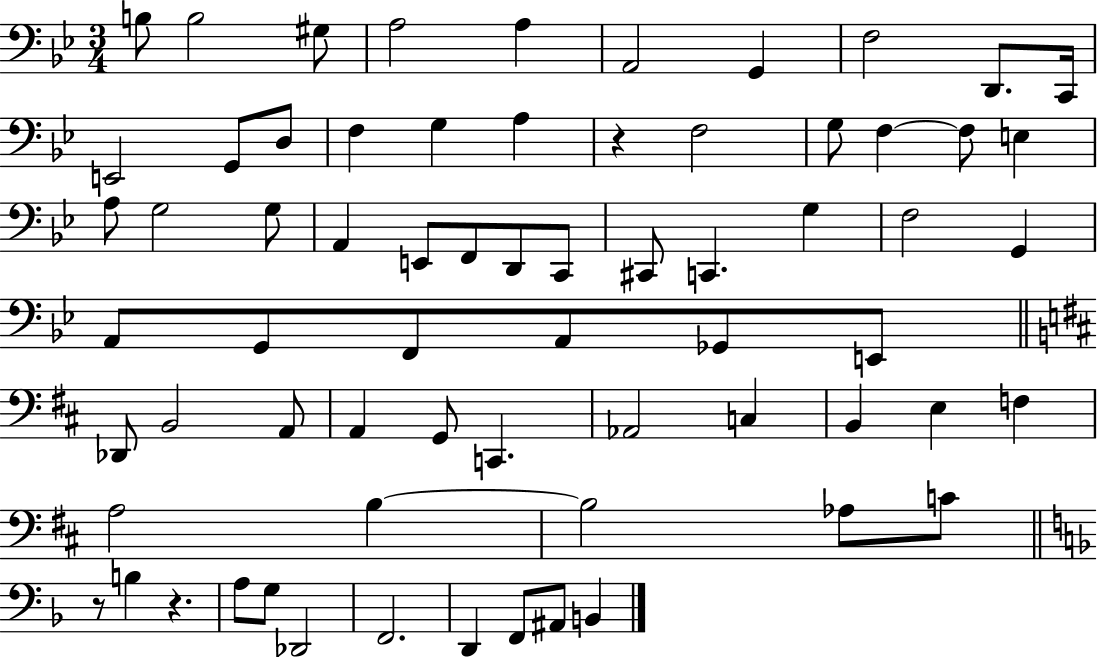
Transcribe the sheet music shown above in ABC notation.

X:1
T:
M:3/4
L:1/8
K:Bb clef=bass
=B, =B,4 ^G, | A,4 A,2 | A,,4 G,,2 | F,4 D,,3/2 C,,/2 |
=E,,4 G,, D, | F,2 G,2 A,2 | z2 F,4 | G, F,2- F, =E,2 |
A, G,4 G, | A,,2 =E,, F,, D,, C,, | ^C,, =C,,3 G,2 | F,4 G,,2 |
A,, G,, F,, A,, _G,, =E,, ||
K:D clef=bass
_D,, B,,4 A,, | A,,2 G,, =C,,3 | _A,,4 =C,2 | B,,2 E,2 =F,2 |
A,4 B,2- | B,4 _A, =C ||
K:F clef=bass
z =B,2 z3 | A, G, _D,,4 | F,,6 | D,,2 F,, ^A,, =B,,2 |]